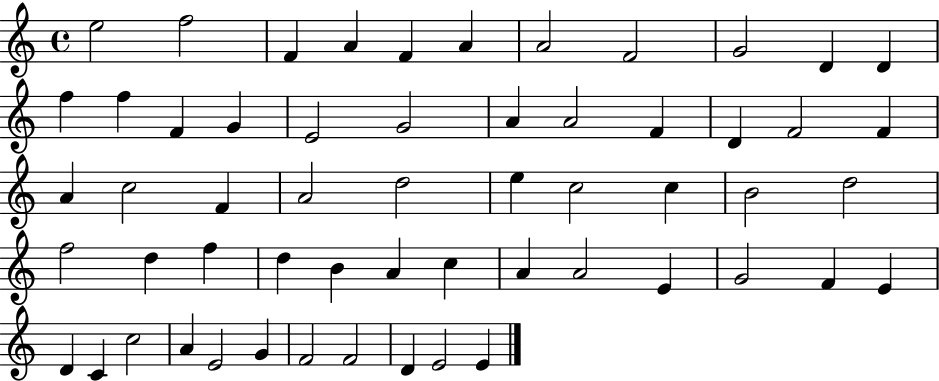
X:1
T:
M:C
L:1/8
K:C
e4 f4 | F2 A2 F2 A2 | A4 F4 | G4 D2 D2 |
f2 f2 F2 G2 | E4 G4 | A2 A4 F2 | D2 F4 F2 |
A2 c4 F2 | A4 d4 | e2 c4 c2 | B4 d4 |
f4 d2 f2 | d2 B2 A2 c2 | A2 A4 E2 | G4 F2 E2 |
D2 C2 c4 | A2 E4 G2 | F4 F4 | D2 E4 E2 |]